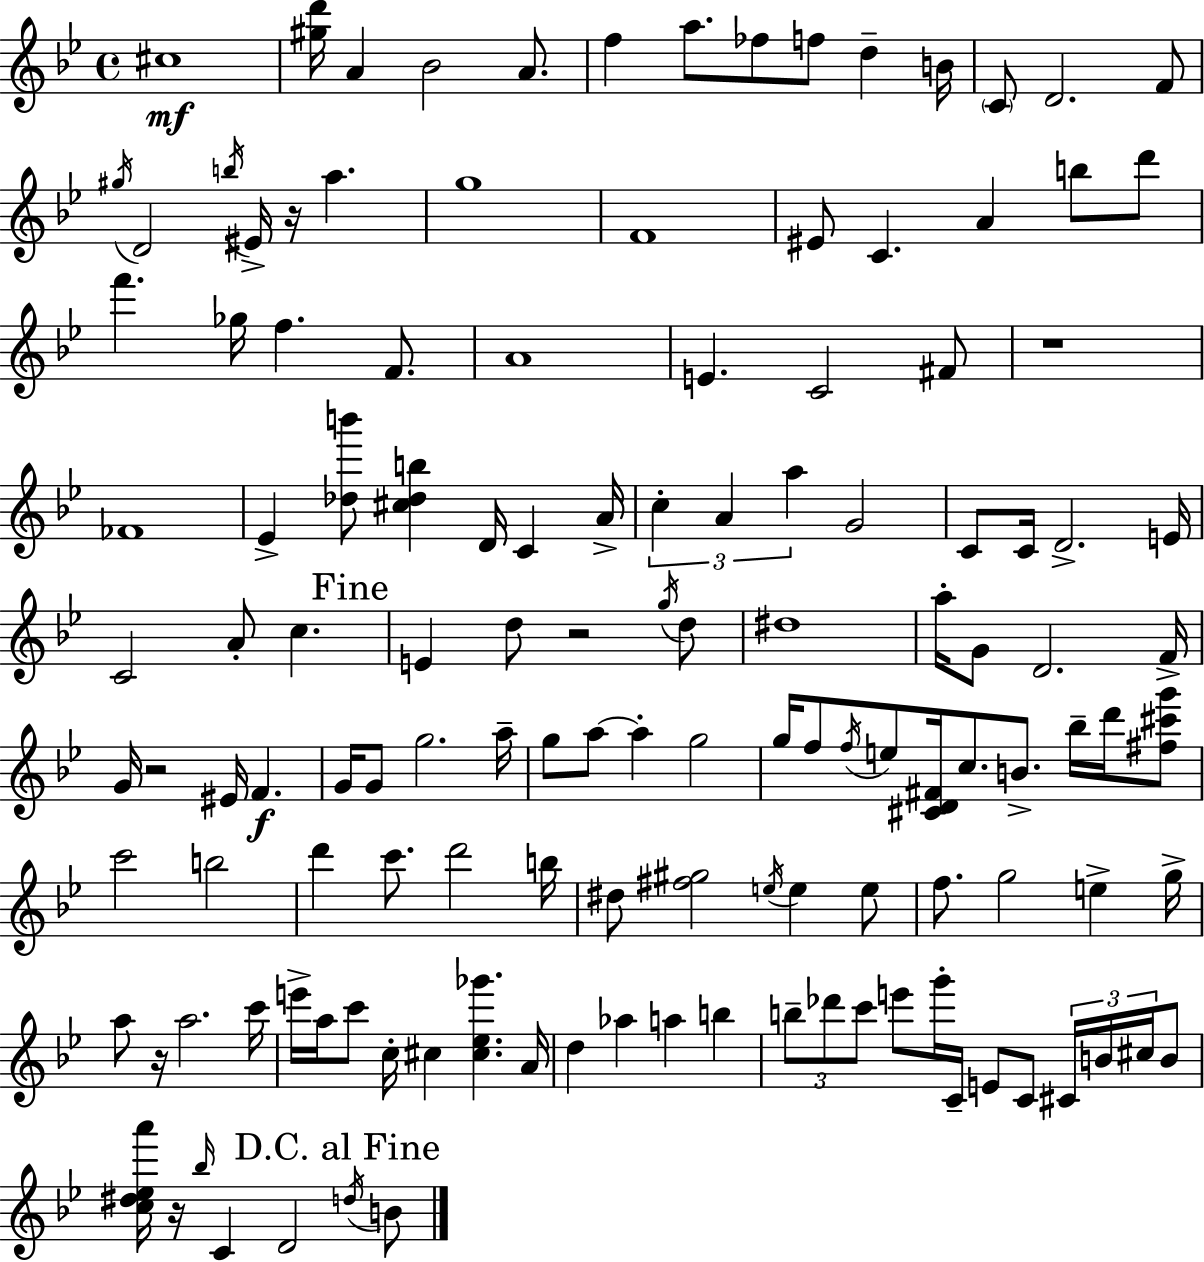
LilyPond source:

{
  \clef treble
  \time 4/4
  \defaultTimeSignature
  \key g \minor
  cis''1\mf | <gis'' d'''>16 a'4 bes'2 a'8. | f''4 a''8. fes''8 f''8 d''4-- b'16 | \parenthesize c'8 d'2. f'8 | \break \acciaccatura { gis''16 } d'2 \acciaccatura { b''16 } eis'16-> r16 a''4. | g''1 | f'1 | eis'8 c'4. a'4 b''8 d'''8 | \break f'''4. ges''16 f''4. f'8. | a'1 | e'4. c'2 fis'8 | r1 | \break fes'1 | ees'4-> <des'' b'''>8 <cis'' des'' b''>4 d'16 c'4 a'16-> | \tuplet 3/2 { c''4-. a'4 a''4 } g'2 | c'8 c'16 d'2.-> e'16 | \break c'2 a'8-. c''4. | \once \override Score.RehearsalMark.break-visibility = #begin-of-line-invisible \once \override Score.RehearsalMark.self-alignment-X = #RIGHT \mark "Fine" e'4 d''8 r2 \acciaccatura { g''16 } d''8 | dis''1 | a''16-. g'8 d'2. f'16-> | \break g'16 r2 eis'16 f'4.\f | g'16 g'8 g''2. a''16-- | g''8 a''8~ a''4-. g''2 | g''16 f''8 \acciaccatura { f''16 } e''8 <cis' d' fis'>16 c''8. b'8.-> bes''16-- d'''16 <fis'' cis''' g'''>8 | \break c'''2 b''2 | d'''4 c'''8. d'''2 b''16 | dis''8 <fis'' gis''>2 \acciaccatura { e''16 } e''4 e''8 | f''8. g''2 e''4-> g''16-> | \break a''8 r16 a''2. c'''16 | e'''16-> a''16 c'''8 c''16-. cis''4 <cis'' ees'' ges'''>4. a'16 | d''4 aes''4 a''4 b''4 | \tuplet 3/2 { b''8-- des'''8 c'''8 } e'''8 g'''16-. c'16-- e'8 c'8 \tuplet 3/2 { cis'16 b'16 cis''16 } b'8 | \break <c'' dis'' ees'' a'''>16 r16 \grace { bes''16 } c'4 d'2 \acciaccatura { d''16 } b'8 | \once \override Score.RehearsalMark.break-visibility = #begin-of-line-invisible \once \override Score.RehearsalMark.self-alignment-X = #RIGHT \mark "D.C. al Fine" \bar "|."
}